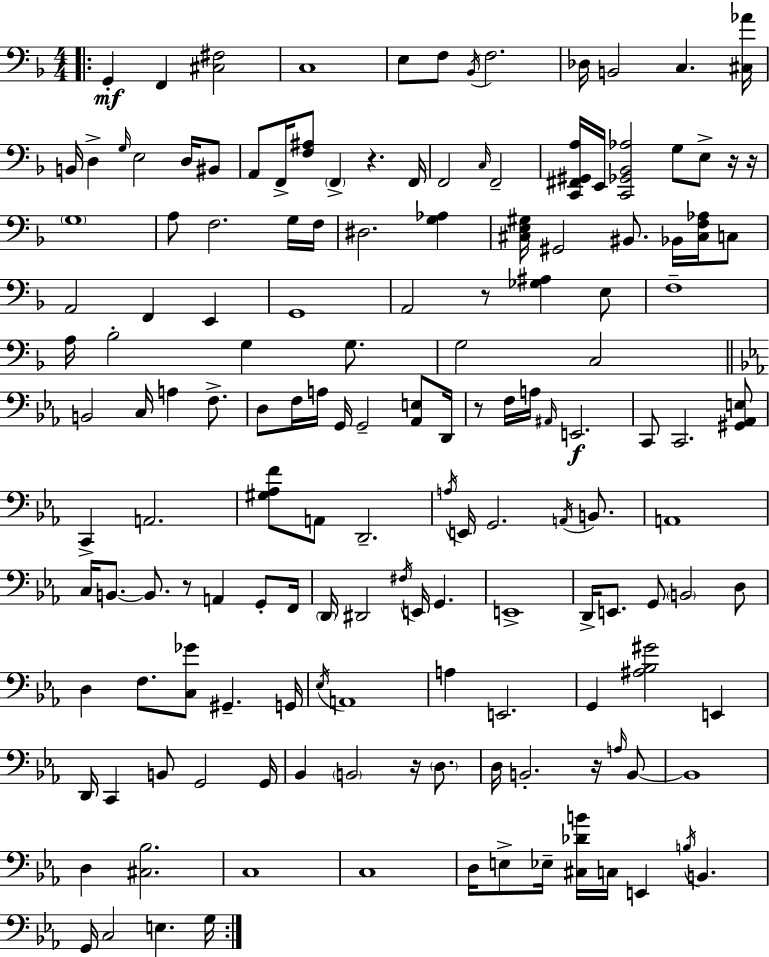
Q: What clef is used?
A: bass